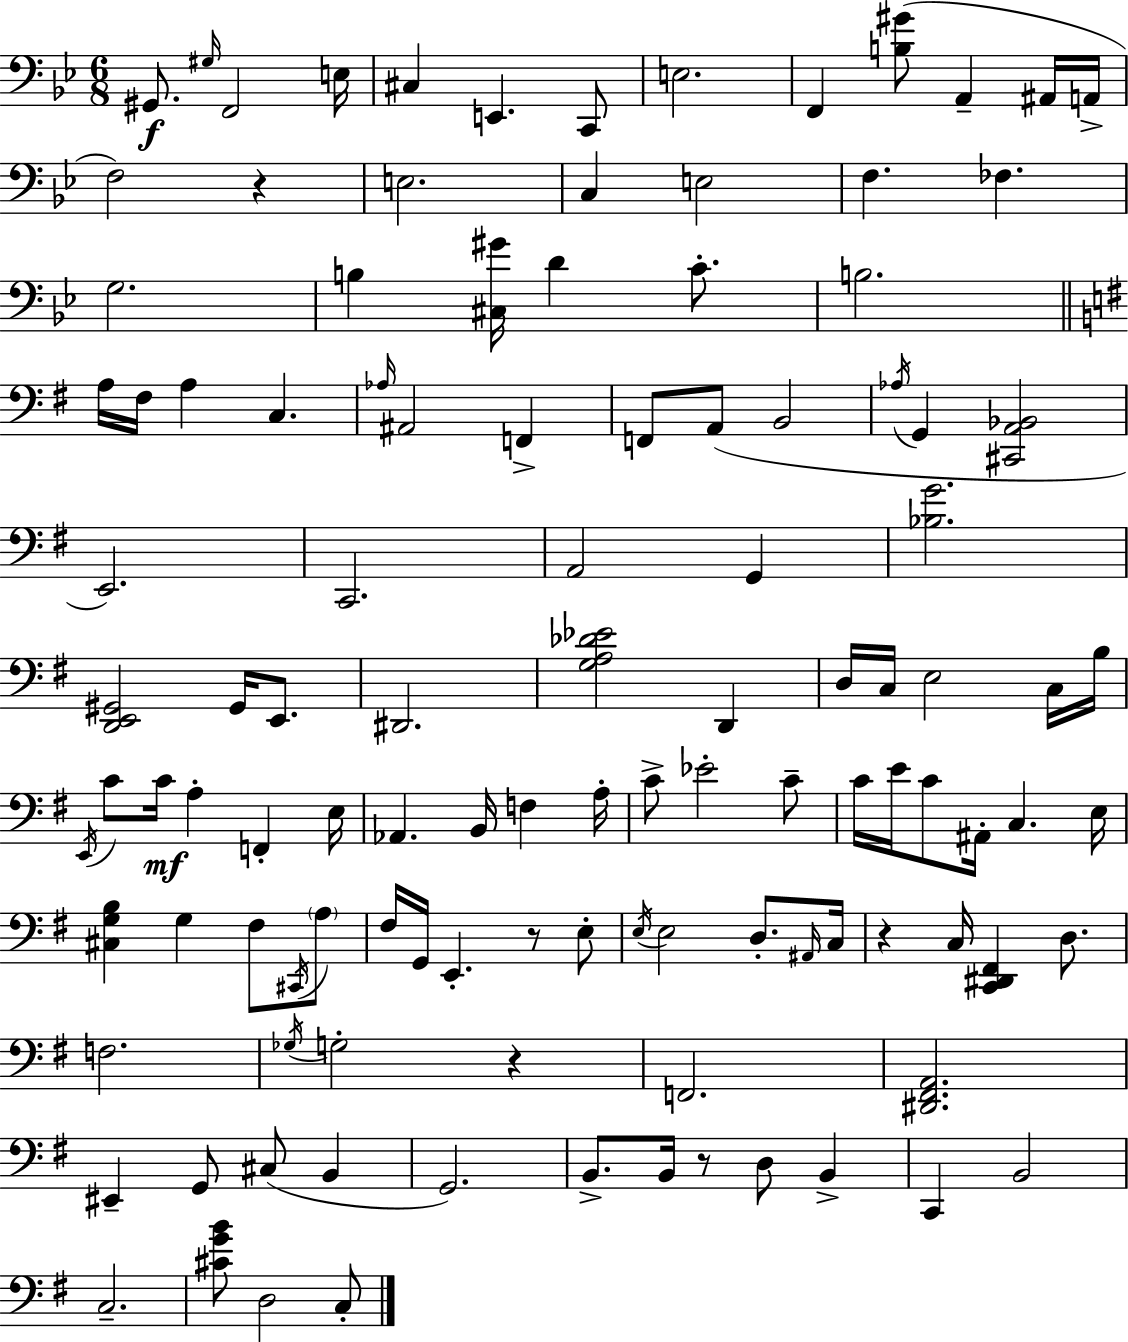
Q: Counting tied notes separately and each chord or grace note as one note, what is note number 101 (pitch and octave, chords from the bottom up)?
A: B2